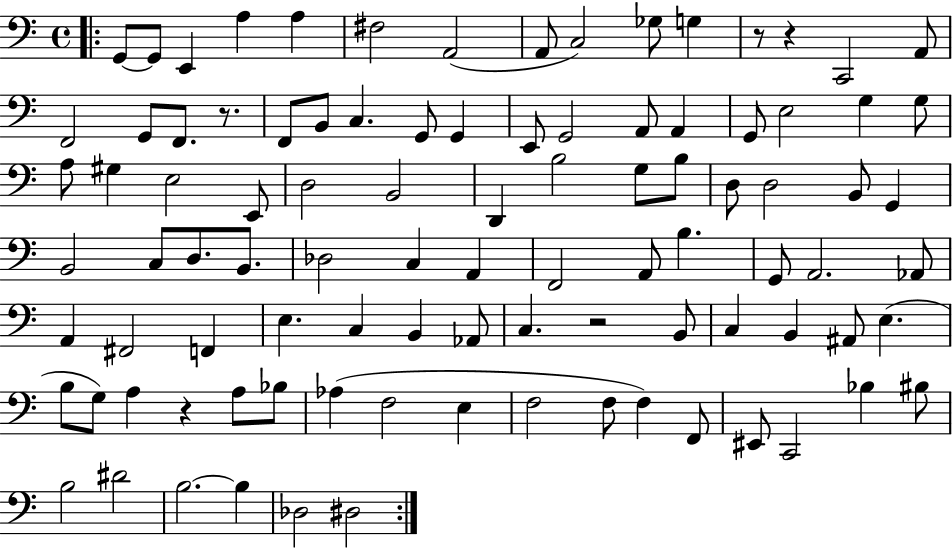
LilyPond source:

{
  \clef bass
  \time 4/4
  \defaultTimeSignature
  \key c \major
  \repeat volta 2 { \bar ".|:" g,8~ g,8 e,4 a4 a4 | fis2 a,2( | a,8 c2) ges8 g4 | r8 r4 c,2 a,8 | \break f,2 g,8 f,8. r8. | f,8 b,8 c4. g,8 g,4 | e,8 g,2 a,8 a,4 | g,8 e2 g4 g8 | \break a8 gis4 e2 e,8 | d2 b,2 | d,4 b2 g8 b8 | d8 d2 b,8 g,4 | \break b,2 c8 d8. b,8. | des2 c4 a,4 | f,2 a,8 b4. | g,8 a,2. aes,8 | \break a,4 fis,2 f,4 | e4. c4 b,4 aes,8 | c4. r2 b,8 | c4 b,4 ais,8 e4.( | \break b8 g8) a4 r4 a8 bes8 | aes4( f2 e4 | f2 f8 f4) f,8 | eis,8 c,2 bes4 bis8 | \break b2 dis'2 | b2.~ b4 | des2 dis2 | }
}